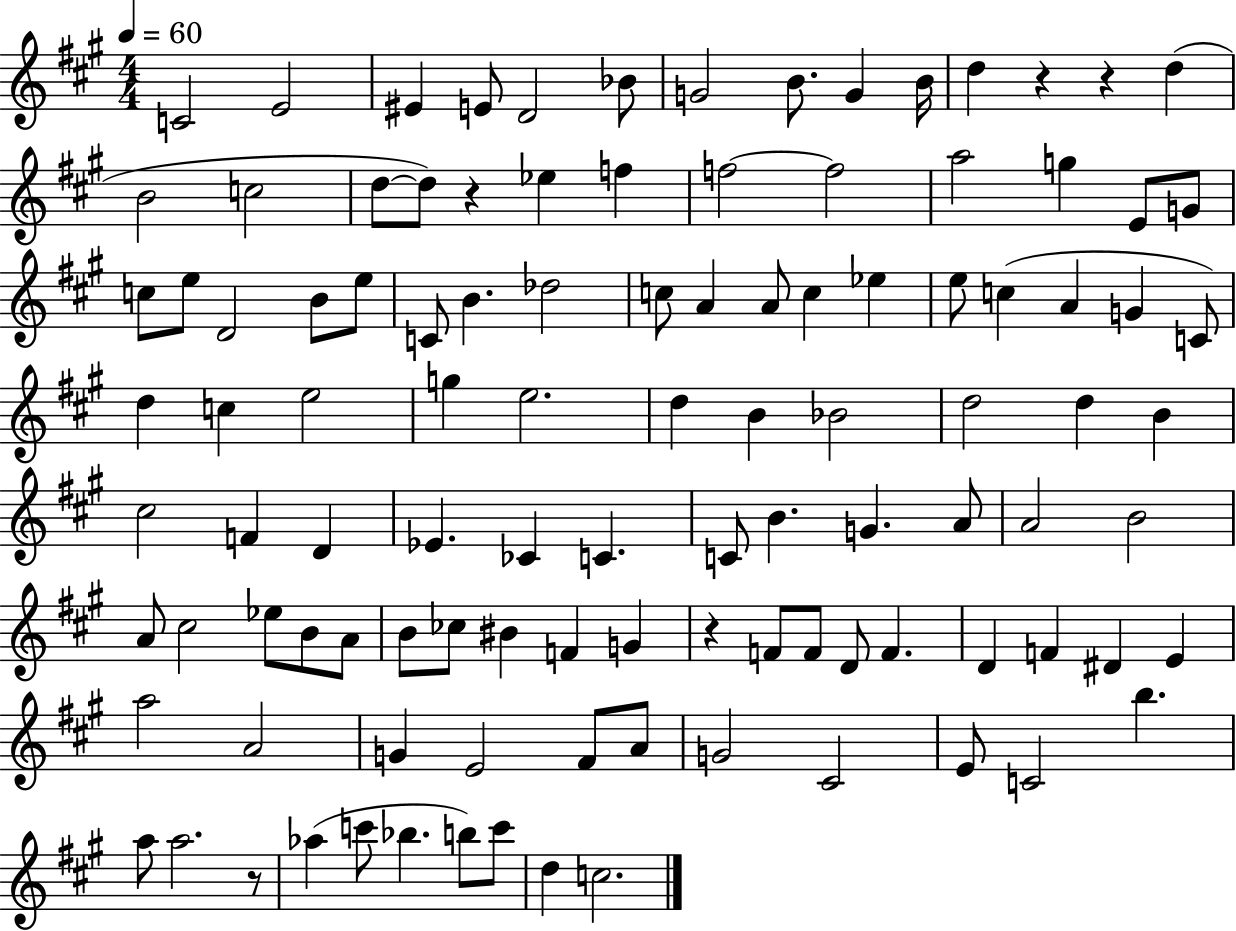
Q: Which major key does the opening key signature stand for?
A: A major